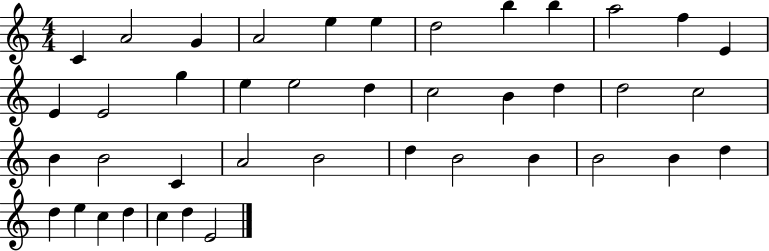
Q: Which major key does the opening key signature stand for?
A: C major